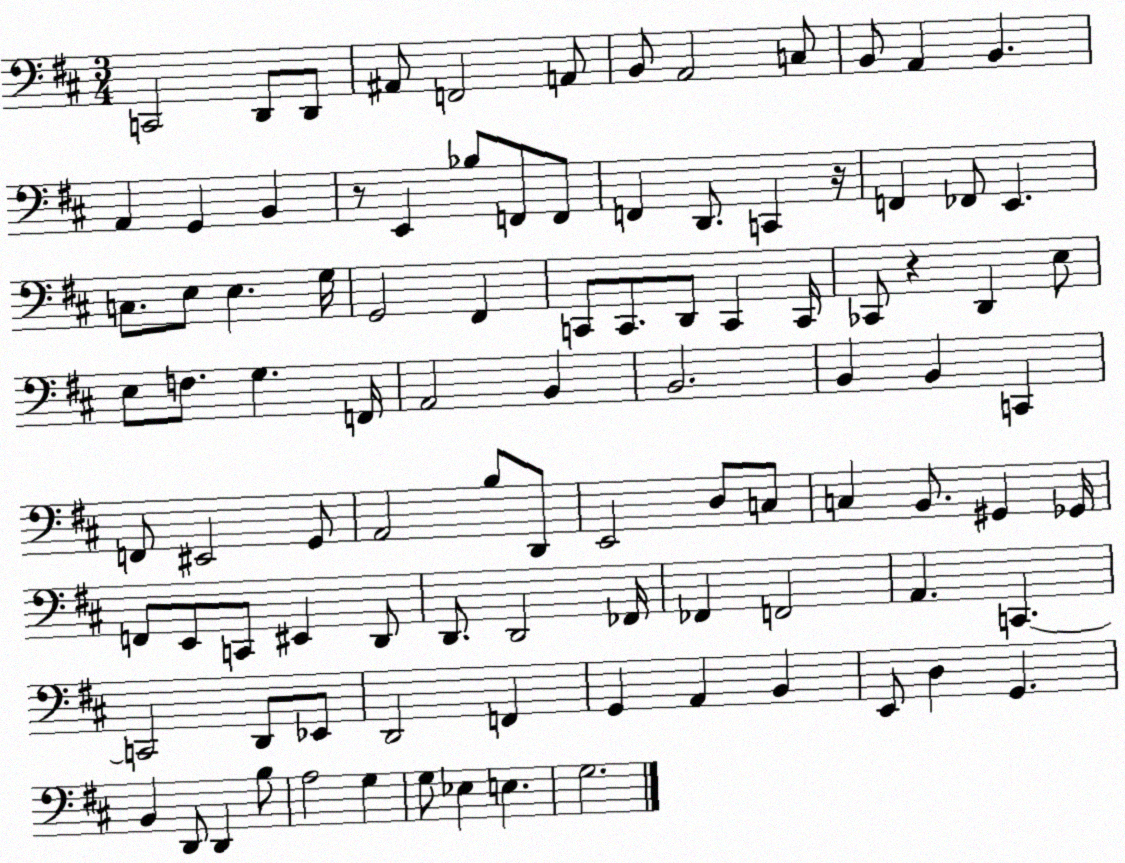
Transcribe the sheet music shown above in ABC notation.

X:1
T:
M:3/4
L:1/8
K:D clef=bass
=C,,4 D,, D,, | ^A,, =F,,4 =A,, | B,, A,,4 =C, | B,, A,,2 B,,3 |
A,,2 G,,2 B,,2 | z E,,2 _B, =F,, =F,, | =F,,2 D,,3/2 =C,,2 z/2 | =F,,2 _F,, E,,3 |
=C,3/2 E, E,3 G,/2 | G,,4 F,,2 | =C,, =C,,3/2 D,, =C,,2 =C,,/2 | _C,, z2 D,,2 E, |
E, =F,3/2 G,3 =F,,/2 | A,,4 B,,2 | B,,6 | B,,2 B,,2 =C,,2 |
=F,, ^E,,4 G,, | A,,4 B, D,, | E,,4 D, =C, | =C,2 B,,3/2 ^G,,2 _G,,/2 |
=F,, E,, =C,, ^E,,2 D,, | D,,3/2 D,,4 _F,,/2 | _F,,2 =F,,4 | A,,3 =C,,3- |
=C,,4 D,, _E,, | D,,4 =F,,2 | G,,2 A,,2 B,,2 | E,, D,2 G,,3 |
B,,2 D,, D,,2 B, | A,4 G,2 | G, _E,2 =E,3 | G,6 |]